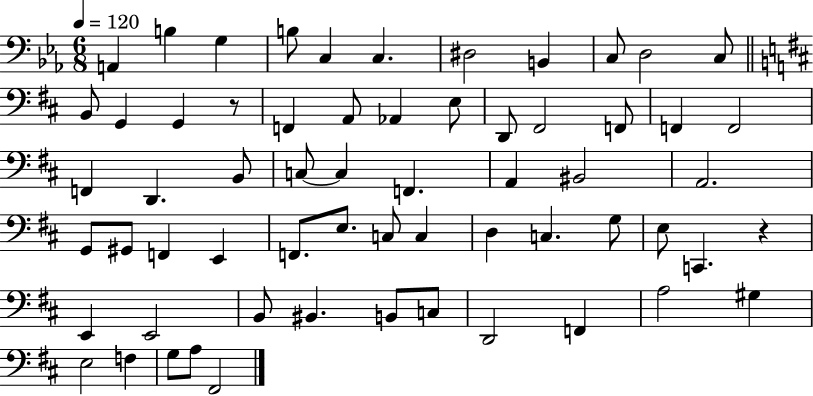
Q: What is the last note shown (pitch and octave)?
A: F#2